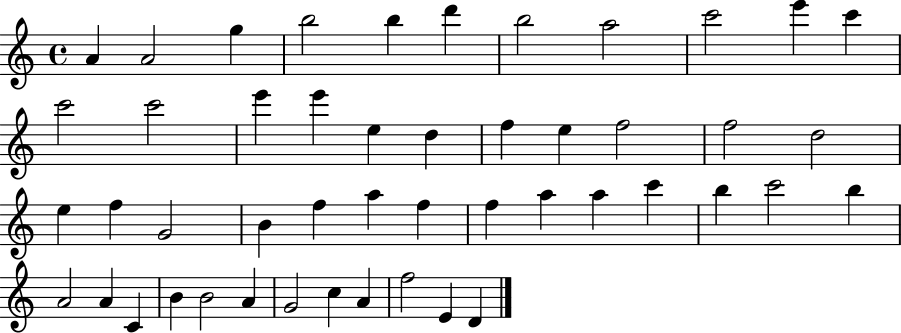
A4/q A4/h G5/q B5/h B5/q D6/q B5/h A5/h C6/h E6/q C6/q C6/h C6/h E6/q E6/q E5/q D5/q F5/q E5/q F5/h F5/h D5/h E5/q F5/q G4/h B4/q F5/q A5/q F5/q F5/q A5/q A5/q C6/q B5/q C6/h B5/q A4/h A4/q C4/q B4/q B4/h A4/q G4/h C5/q A4/q F5/h E4/q D4/q